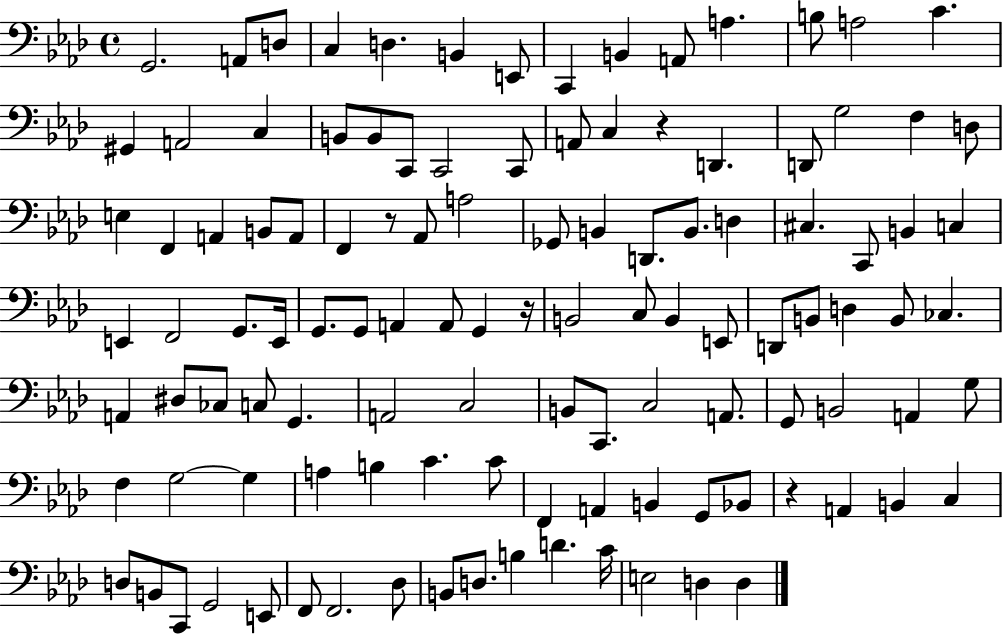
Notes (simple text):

G2/h. A2/e D3/e C3/q D3/q. B2/q E2/e C2/q B2/q A2/e A3/q. B3/e A3/h C4/q. G#2/q A2/h C3/q B2/e B2/e C2/e C2/h C2/e A2/e C3/q R/q D2/q. D2/e G3/h F3/q D3/e E3/q F2/q A2/q B2/e A2/e F2/q R/e Ab2/e A3/h Gb2/e B2/q D2/e. B2/e. D3/q C#3/q. C2/e B2/q C3/q E2/q F2/h G2/e. E2/s G2/e. G2/e A2/q A2/e G2/q R/s B2/h C3/e B2/q E2/e D2/e B2/e D3/q B2/e Cb3/q. A2/q D#3/e Cb3/e C3/e G2/q. A2/h C3/h B2/e C2/e. C3/h A2/e. G2/e B2/h A2/q G3/e F3/q G3/h G3/q A3/q B3/q C4/q. C4/e F2/q A2/q B2/q G2/e Bb2/e R/q A2/q B2/q C3/q D3/e B2/e C2/e G2/h E2/e F2/e F2/h. Db3/e B2/e D3/e. B3/q D4/q. C4/s E3/h D3/q D3/q